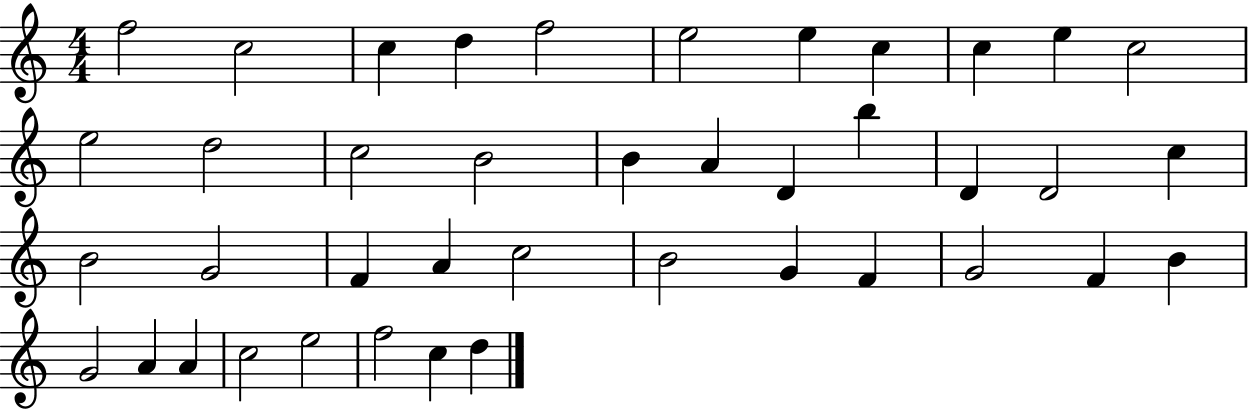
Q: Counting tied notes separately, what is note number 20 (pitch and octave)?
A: D4